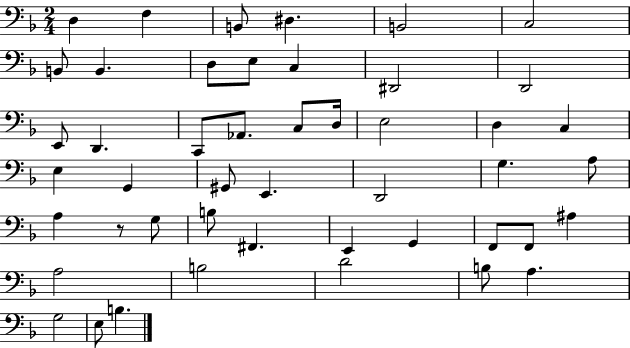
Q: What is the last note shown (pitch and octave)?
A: B3